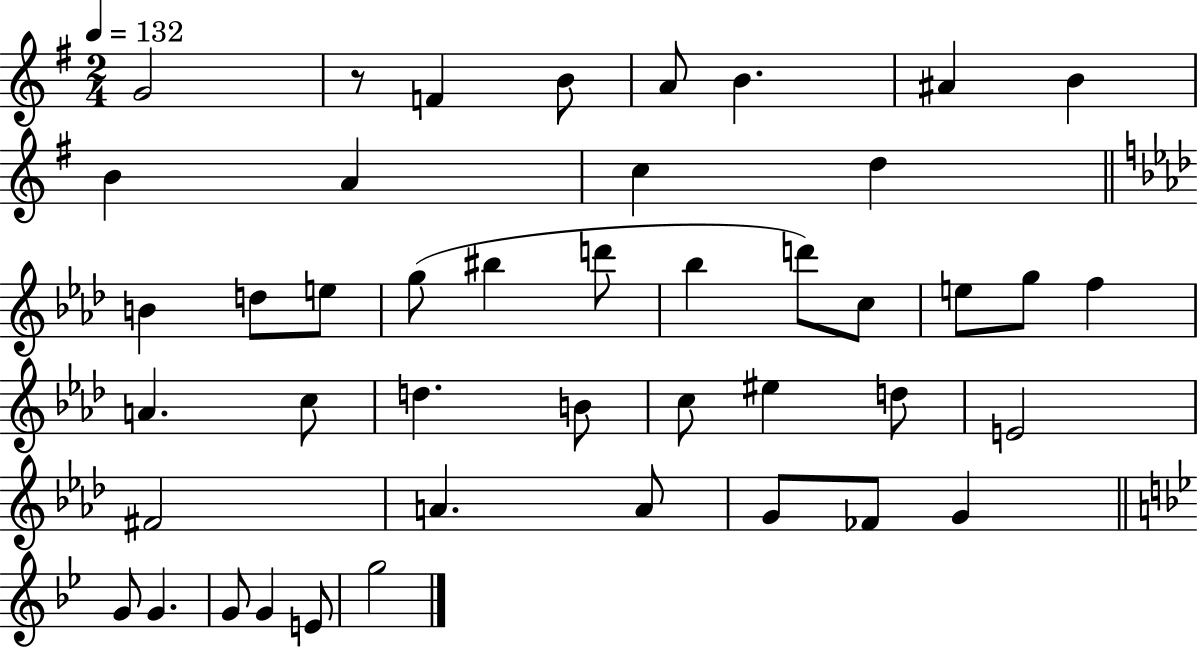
X:1
T:
M:2/4
L:1/8
Q:1/4=132
K:G
G4 | z =F2 B | A B3 | ^A2 B2 |
B2 A2 | c2 d2 ||
K:Fm
=B2 =d =e | (g ^b2 =d' | b2 =d') c | =e g f2 |
=A3 c | =d3 =B | c ^e2 =d | =E4 |
^F4 | =A3 =A | G _F G2 ||
K:Bb
G G3 | G G2 =E | g4 |]